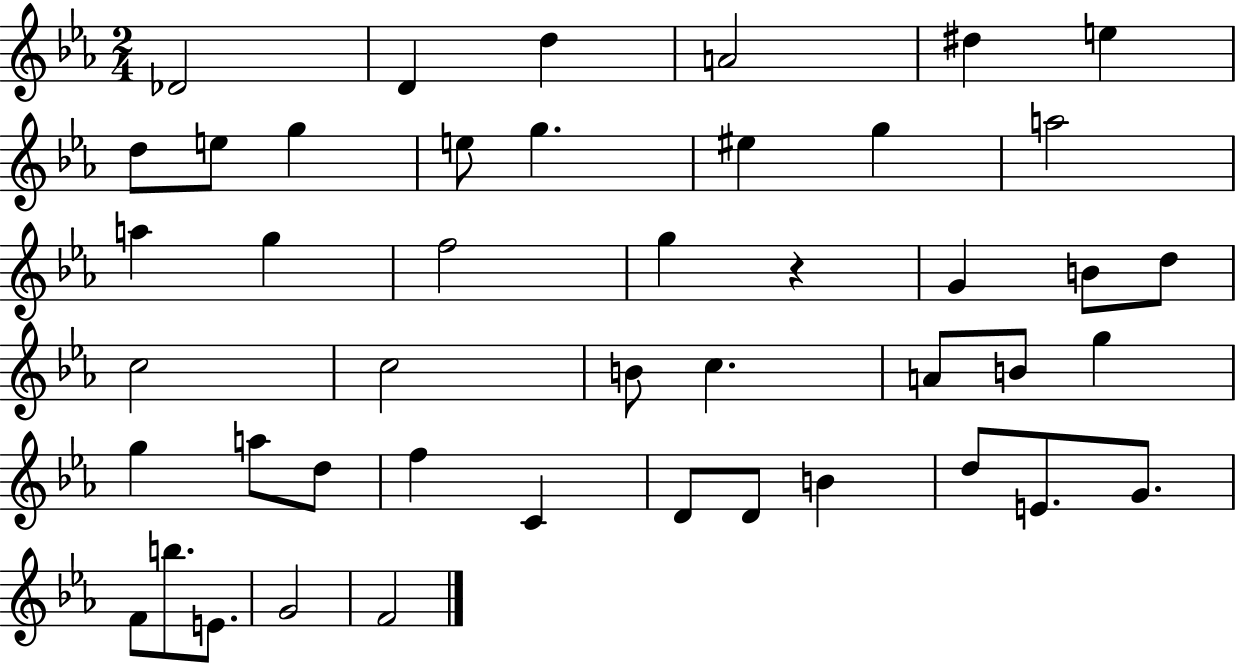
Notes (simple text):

Db4/h D4/q D5/q A4/h D#5/q E5/q D5/e E5/e G5/q E5/e G5/q. E#5/q G5/q A5/h A5/q G5/q F5/h G5/q R/q G4/q B4/e D5/e C5/h C5/h B4/e C5/q. A4/e B4/e G5/q G5/q A5/e D5/e F5/q C4/q D4/e D4/e B4/q D5/e E4/e. G4/e. F4/e B5/e. E4/e. G4/h F4/h